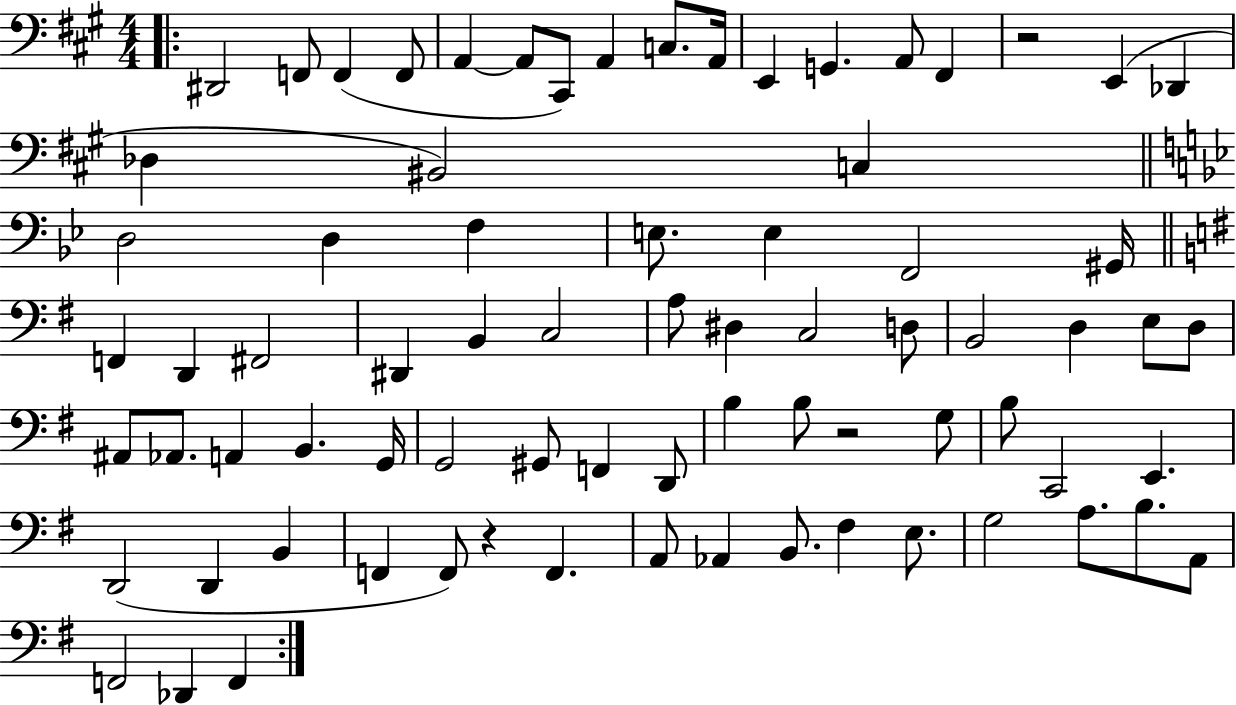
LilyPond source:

{
  \clef bass
  \numericTimeSignature
  \time 4/4
  \key a \major
  \repeat volta 2 { \bar ".|:" dis,2 f,8 f,4( f,8 | a,4~ a,8 cis,8) a,4 c8. a,16 | e,4 g,4. a,8 fis,4 | r2 e,4( des,4 | \break des4 bis,2) c4 | \bar "||" \break \key g \minor d2 d4 f4 | e8. e4 f,2 gis,16 | \bar "||" \break \key e \minor f,4 d,4 fis,2 | dis,4 b,4 c2 | a8 dis4 c2 d8 | b,2 d4 e8 d8 | \break ais,8 aes,8. a,4 b,4. g,16 | g,2 gis,8 f,4 d,8 | b4 b8 r2 g8 | b8 c,2 e,4. | \break d,2( d,4 b,4 | f,4 f,8) r4 f,4. | a,8 aes,4 b,8. fis4 e8. | g2 a8. b8. a,8 | \break f,2 des,4 f,4 | }
}